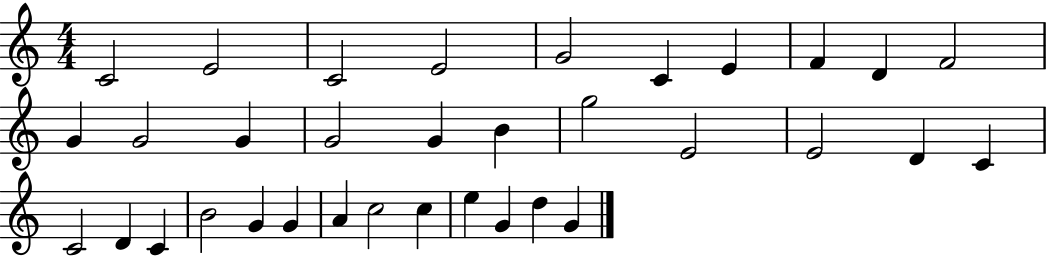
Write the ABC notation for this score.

X:1
T:
M:4/4
L:1/8
K:C
C4 E4 | C4 E4 | G4 C2 E2 | F2 D2 F4 |
G2 G4 G2 | G4 G2 B2 | g4 E4 | E4 D2 C2 |
C4 D2 C2 | B4 G2 G2 | A2 c4 c2 | e2 G2 d2 G2 |]